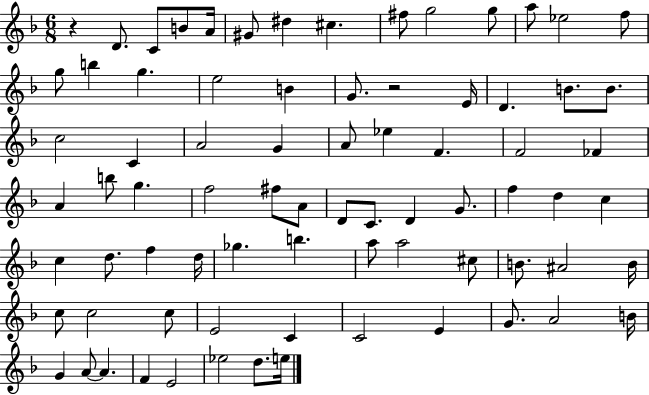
{
  \clef treble
  \numericTimeSignature
  \time 6/8
  \key f \major
  r4 d'8. c'8 b'8 a'16 | gis'8 dis''4 cis''4. | fis''8 g''2 g''8 | a''8 ees''2 f''8 | \break g''8 b''4 g''4. | e''2 b'4 | g'8. r2 e'16 | d'4. b'8. b'8. | \break c''2 c'4 | a'2 g'4 | a'8 ees''4 f'4. | f'2 fes'4 | \break a'4 b''8 g''4. | f''2 fis''8 a'8 | d'8 c'8. d'4 g'8. | f''4 d''4 c''4 | \break c''4 d''8. f''4 d''16 | ges''4. b''4. | a''8 a''2 cis''8 | b'8. ais'2 b'16 | \break c''8 c''2 c''8 | e'2 c'4 | c'2 e'4 | g'8. a'2 b'16 | \break g'4 a'8~ a'4. | f'4 e'2 | ees''2 d''8. e''16 | \bar "|."
}